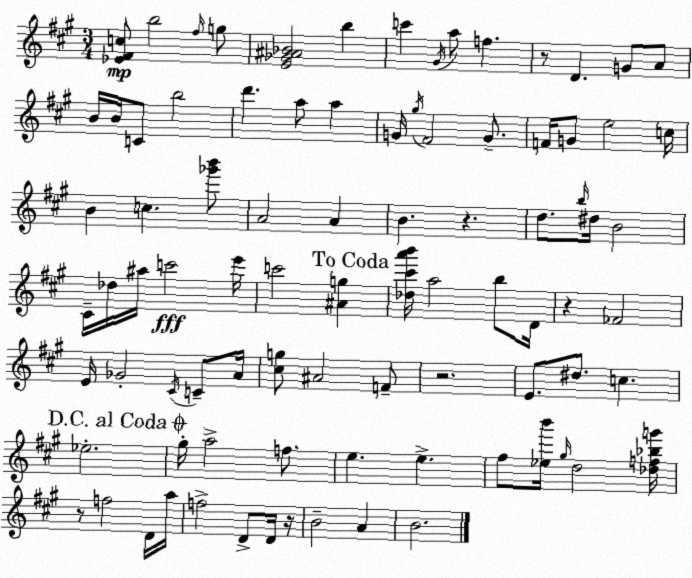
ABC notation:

X:1
T:
M:3/4
L:1/8
K:A
!mp![_EF=c] b4 {f/2} =g | [E_G^A_B]4 =b2 | =c'2 {/G/2} a =f3 | z D3 =G A |
B/2 B/2 =C b4 | d'3 a a2 | =G/2 {/^g/2} F4 !tenuto!=G3/2 | =F/2 =G e4 =c/2 |
B2 =c3 [_g'b'] | A4 A2 | B3 z3 | d3/2 {b/2} ^d/2 B4 |
!tenuto!C/2 _d/2 ^a/2 !fff!=c'4 e'/2 | =c'4 [^A=g]2 "^To Coda"| [_dc'a'b']/2 a4 b =D/2 | z2 _F4 |
E/2 ._G4 {/C/2} !tenuto!=C A/2 | [c=g] ^A4 !tenuto!=F | z6 | E3/2 ^d3/2 =c3 |
._e6 "^D.C. al Coda"| !coda!.g/2 !accent!a4 =f3/2 | e3 !accent!e3 | f [_eb']/2 {g/2} d4 [_d=f_b=g']/2 |
z =f4 D/2 a/2 | !accent!=f4 !accent!D D/2 z/2 | !tenuto!B4 A2 | B6 |]